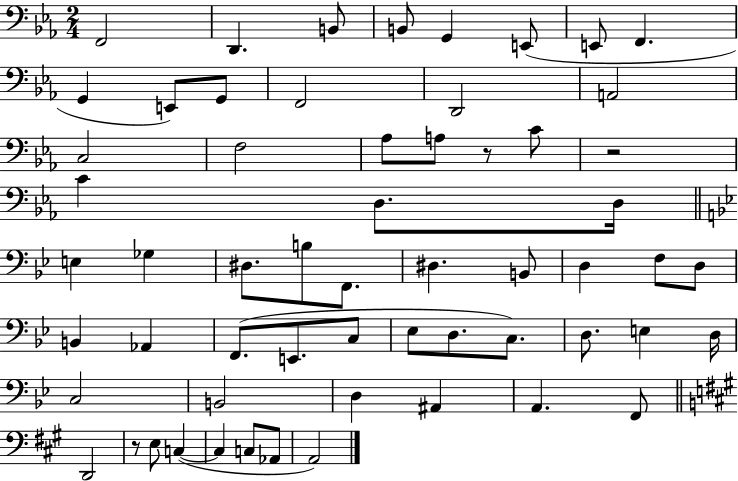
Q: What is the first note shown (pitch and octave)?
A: F2